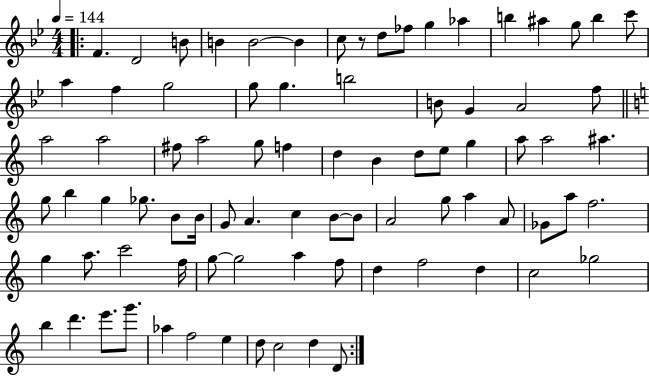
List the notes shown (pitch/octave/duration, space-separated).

F4/q. D4/h B4/e B4/q B4/h B4/q C5/e R/e D5/e Fb5/e G5/q Ab5/q B5/q A#5/q G5/e B5/q C6/e A5/q F5/q G5/h G5/e G5/q. B5/h B4/e G4/q A4/h F5/e A5/h A5/h F#5/e A5/h G5/e F5/q D5/q B4/q D5/e E5/e G5/q A5/e A5/h A#5/q. G5/e B5/q G5/q Gb5/e. B4/e B4/s G4/e A4/q. C5/q B4/e B4/e A4/h G5/e A5/q A4/e Gb4/e A5/e F5/h. G5/q A5/e. C6/h F5/s G5/e G5/h A5/q F5/e D5/q F5/h D5/q C5/h Gb5/h B5/q D6/q. E6/e. G6/e. Ab5/q F5/h E5/q D5/e C5/h D5/q D4/e